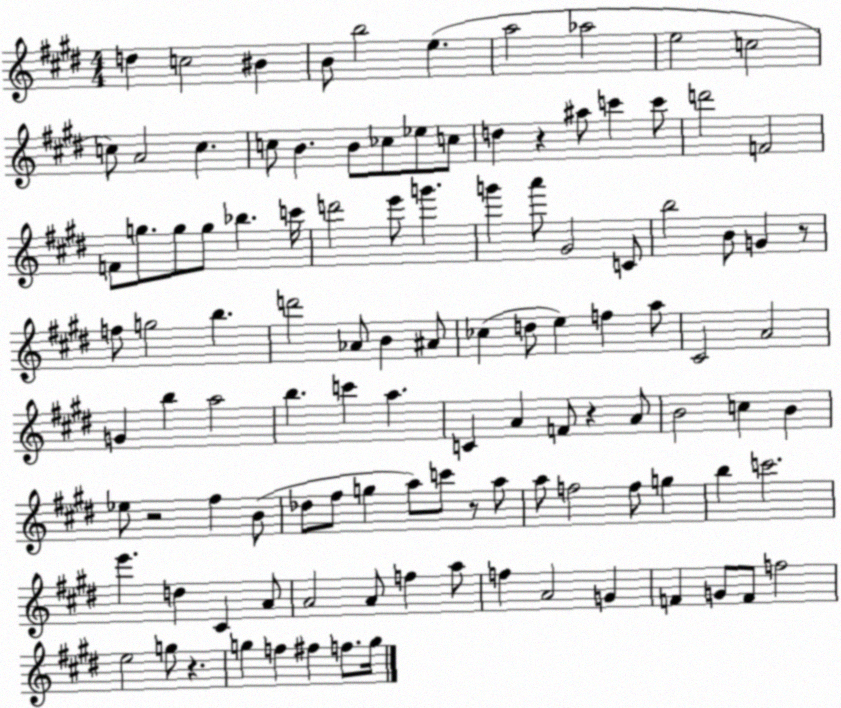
X:1
T:
M:4/4
L:1/8
K:E
=d2 =c4 ^B2 | B b4 (e3 | a4 _a4 | e4 =c4 |
=c) A4 =c3 | =c B3 B _c _e =c | =d2 z2 ^a =c'2 =c' | =d'4 =F4 |
=F =g3/2 =g =g _b3 =c'/2 | =d'4 e' =g'3 | =g'2 a' ^G4 =C | b4 B =G2 z |
=f =g4 b3 | =d'4 _A B2 ^A | (_c2 =d e2) =f2 a | C4 A4 |
=G2 b2 a4 | b3 =c'2 a3 | =C2 A2 =F z2 A | B4 =c2 B2 |
_e z4 f2 (B | _d f =g2 a) =c' z a | a =f4 =f =g2 | b2 =c'6 |
e'3 =d2 C2 A | A4 A =f2 a | =f2 A4 =G2 | =F2 =G =F =f4 |
e4 =g z3 | =g2 =f2 ^f2 =f3/2 =g/2 |]